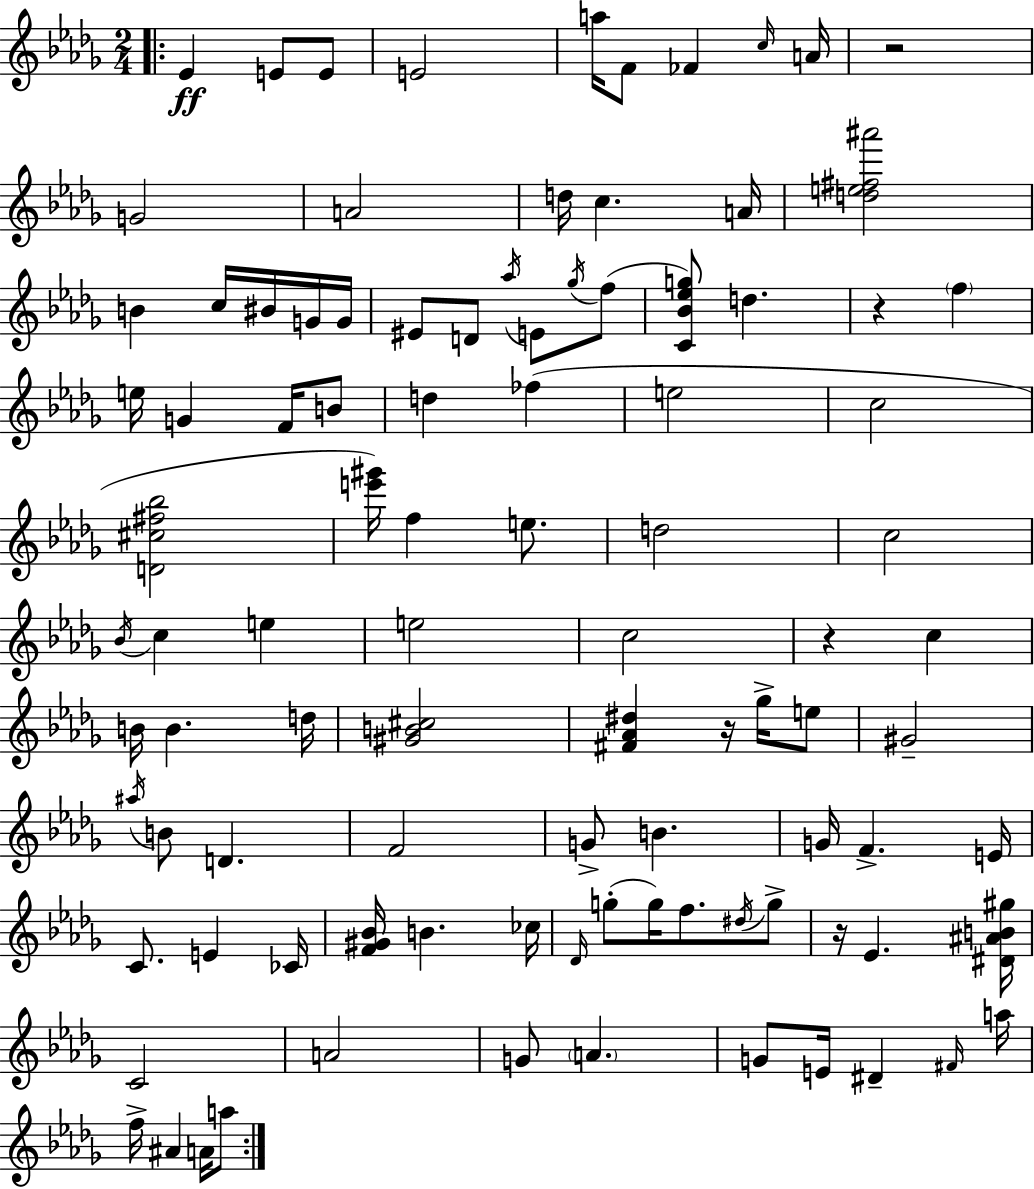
X:1
T:
M:2/4
L:1/8
K:Bbm
|: !ff!E2 =E =E | =E4 | =a/2 F _F2 {c/2} =A/2 | z4 |
=G4 | =A4 | =d/2 c3 =A/2 | [=d=e^f^a']4 |
=B2 c/2 ^B/2 =G/2 =G/2 | ^E =D {/a/2} =E {/g/2} (f | [CBe=g]) =d3 | z2 f2 |
=e/2 =G2 F/2 =B | =d2 (_f2 | =e4 | c4 |
[=D^c^fb]4 | [=e'^g']/2) f2 =e3/2 | =d4 | c4 |
{/B/2} c2 =e2 | =e4 | c4 | z2 c2 |
=B/2 =B3 =d/2 | [^G=B^c]4 | [^FA^d]2 z/2 !accent!g/2 =e | !tenuto!^G4 |
{/^a/2} =B =D3 | F4 | !accent!=G =B3 | =G/2 !accent!F3 =E/2 |
C3/2 =E2 _C/2 | [F^GB]/2 =B3 _c/2 | {D/2} (.=g =g/2) f3/2 {/^d/2} !accent!=g | z/2 E3 [^D^A=B^g]/2 |
C4 | =A4 | =G =A3 | =G =E/2 !tenuto!^D2 {^F/2} =a/2 |
!accent!f/2 ^A2 =A/2 =a :|